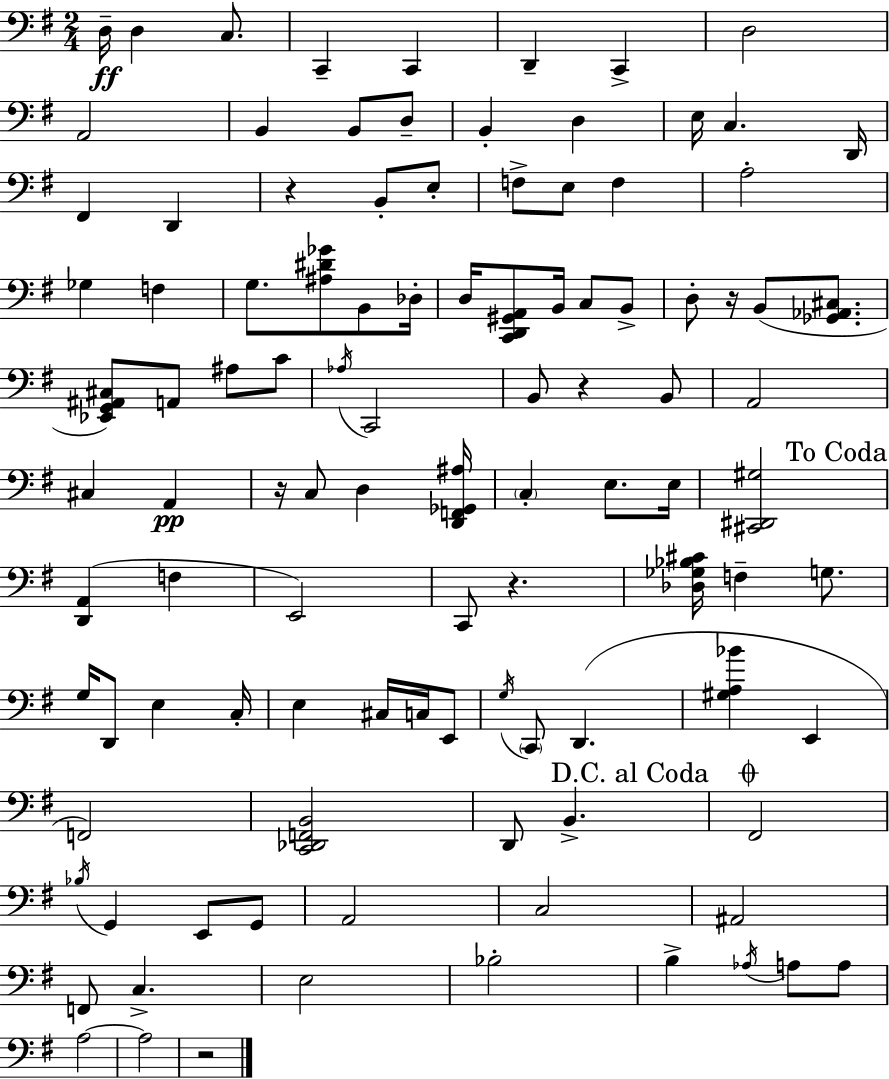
X:1
T:
M:2/4
L:1/8
K:Em clef=bass
!ff!!tenuto!D,/2 D,2 C,3/2 | !tenuto!C,,2 C,,2 | !tenuto!D,,2 !accent!C,,2 | D,4 |
A,,4 | B,,2 B,, !tenuto!D, | .B,,2 D,2 | E,/2 C,3 D,,/2 |
F,,2 D,,2 | z2 .B,, .E, | !accent!=F, E, =F,2 | .A,4 |
_G,2 =F,2 | G,3/2 [^A,^D_G] B,, ._D,/2 | D,/2 [C,,D,,^G,,A,,] B,,/2 C, !accent!B,, | .D, z/2 (B,, [_G,,_A,,^C,]3/2 |
[_E,,G,,^A,,^C,]) =A,, ^A, =C | {/_A,/2} C,,4 | B,, z2 B,, | A,,4 |
^C,2 !pp!A,,2 | z/2 C, D,2 [D,,=F,,_G,,^A,]/2 | .C,2 E,3/2 E,/2 | [^C,,^D,,^G,]4 "^To Coda"|
([D,,A,,]2 =F,2 | E,,4) | C,, z3 | [_D,_G,_B,^C]/2 !tenuto!=F,2 =G,3/2 |
G,/2 D,, E,2 .C,/2 | E,2 ^C,/2 =C,/2 E,, | {/G,/2} C,, (D,,3 | [^G,A,_B]2 E,,2 |
=F,,4) | [C,,_D,,=F,,B,,]4 | D,, !accent!B,,3 "^D.C. al Coda"| !coda!F,,4 |
{/_B,/2} G,,2 E,, G,, | A,,4 | C,4 | ^A,,4 |
=F,, !accent!C,3 | E,4 | ._B,4 | !accent!B,2 {/_A,/2} =A, =A, |
A,4- | A,4 | z4 |]